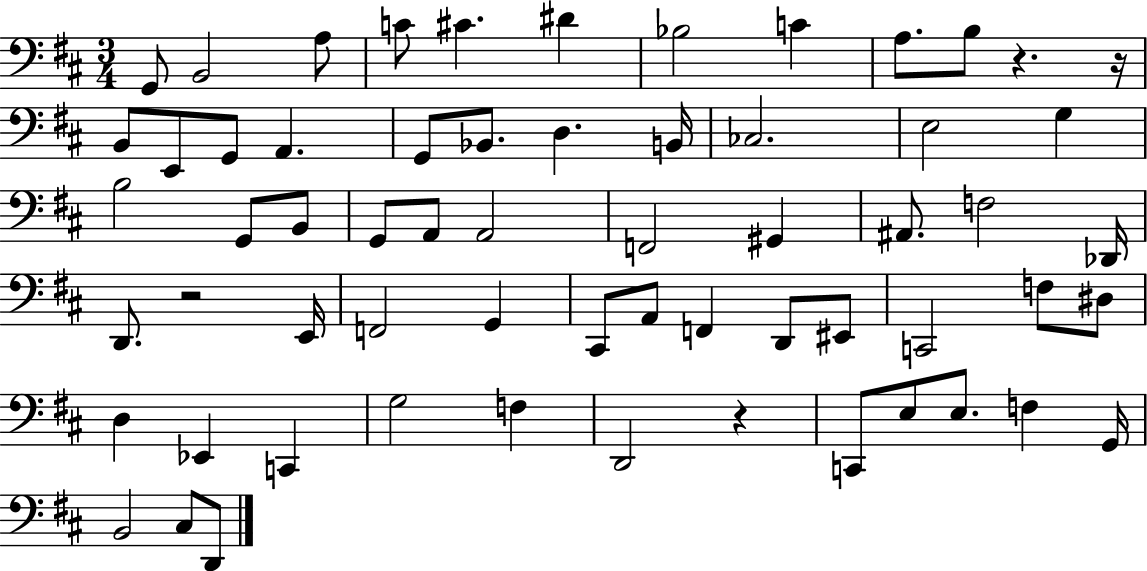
G2/e B2/h A3/e C4/e C#4/q. D#4/q Bb3/h C4/q A3/e. B3/e R/q. R/s B2/e E2/e G2/e A2/q. G2/e Bb2/e. D3/q. B2/s Cb3/h. E3/h G3/q B3/h G2/e B2/e G2/e A2/e A2/h F2/h G#2/q A#2/e. F3/h Db2/s D2/e. R/h E2/s F2/h G2/q C#2/e A2/e F2/q D2/e E#2/e C2/h F3/e D#3/e D3/q Eb2/q C2/q G3/h F3/q D2/h R/q C2/e E3/e E3/e. F3/q G2/s B2/h C#3/e D2/e